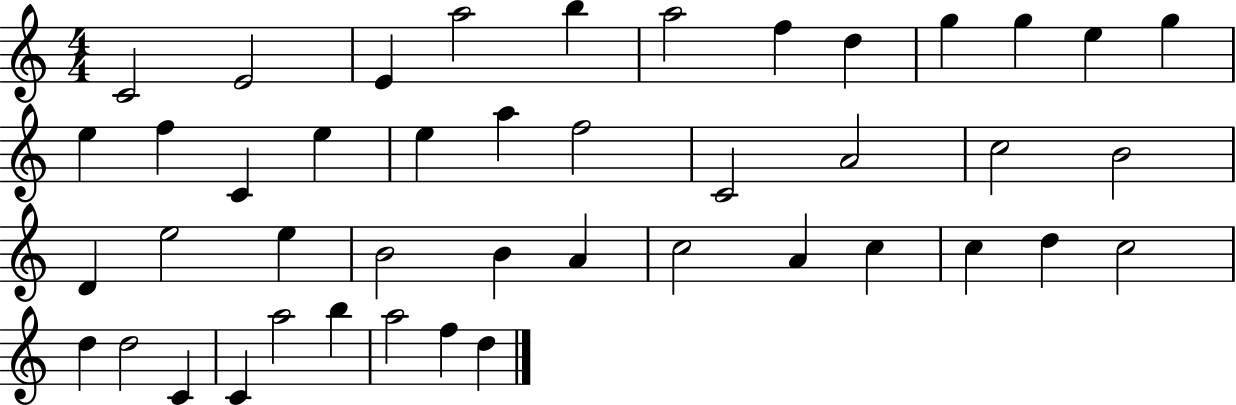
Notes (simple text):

C4/h E4/h E4/q A5/h B5/q A5/h F5/q D5/q G5/q G5/q E5/q G5/q E5/q F5/q C4/q E5/q E5/q A5/q F5/h C4/h A4/h C5/h B4/h D4/q E5/h E5/q B4/h B4/q A4/q C5/h A4/q C5/q C5/q D5/q C5/h D5/q D5/h C4/q C4/q A5/h B5/q A5/h F5/q D5/q